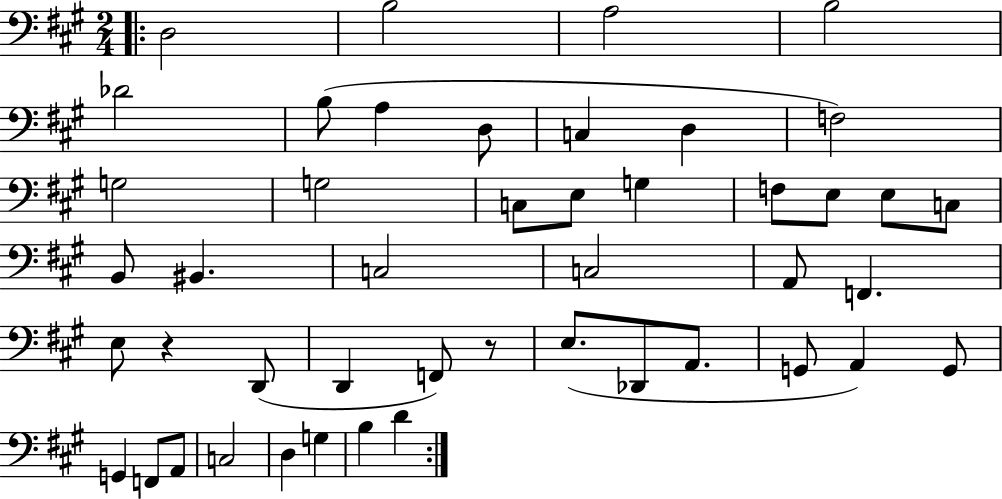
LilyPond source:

{
  \clef bass
  \numericTimeSignature
  \time 2/4
  \key a \major
  \repeat volta 2 { \bar ".|:" d2 | b2 | a2 | b2 | \break des'2 | b8( a4 d8 | c4 d4 | f2) | \break g2 | g2 | c8 e8 g4 | f8 e8 e8 c8 | \break b,8 bis,4. | c2 | c2 | a,8 f,4. | \break e8 r4 d,8( | d,4 f,8) r8 | e8.( des,8 a,8. | g,8 a,4) g,8 | \break g,4 f,8 a,8 | c2 | d4 g4 | b4 d'4 | \break }
}